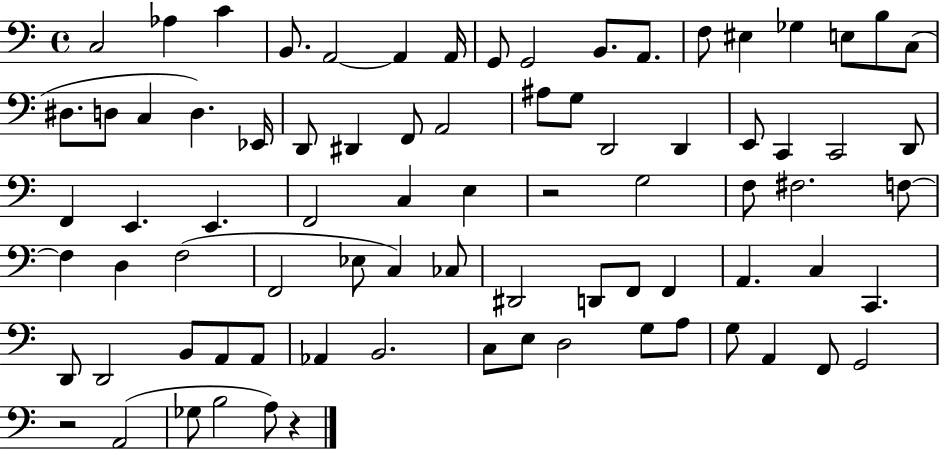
C3/h Ab3/q C4/q B2/e. A2/h A2/q A2/s G2/e G2/h B2/e. A2/e. F3/e E#3/q Gb3/q E3/e B3/e C3/e D#3/e. D3/e C3/q D3/q. Eb2/s D2/e D#2/q F2/e A2/h A#3/e G3/e D2/h D2/q E2/e C2/q C2/h D2/e F2/q E2/q. E2/q. F2/h C3/q E3/q R/h G3/h F3/e F#3/h. F3/e F3/q D3/q F3/h F2/h Eb3/e C3/q Cb3/e D#2/h D2/e F2/e F2/q A2/q. C3/q C2/q. D2/e D2/h B2/e A2/e A2/e Ab2/q B2/h. C3/e E3/e D3/h G3/e A3/e G3/e A2/q F2/e G2/h R/h A2/h Gb3/e B3/h A3/e R/q